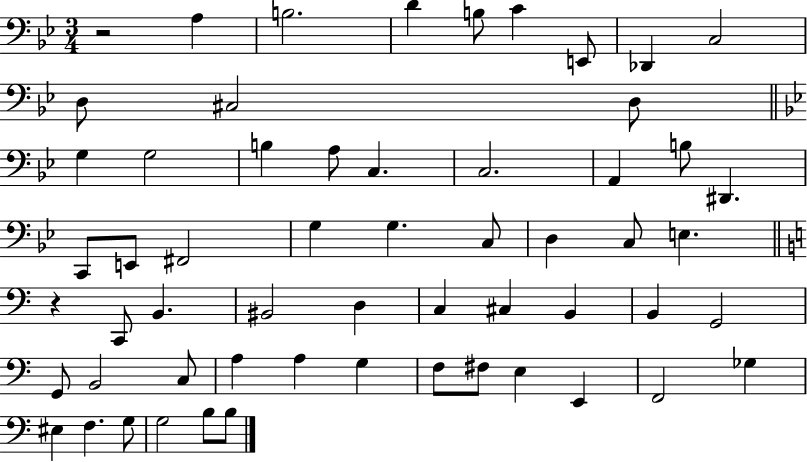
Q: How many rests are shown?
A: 2